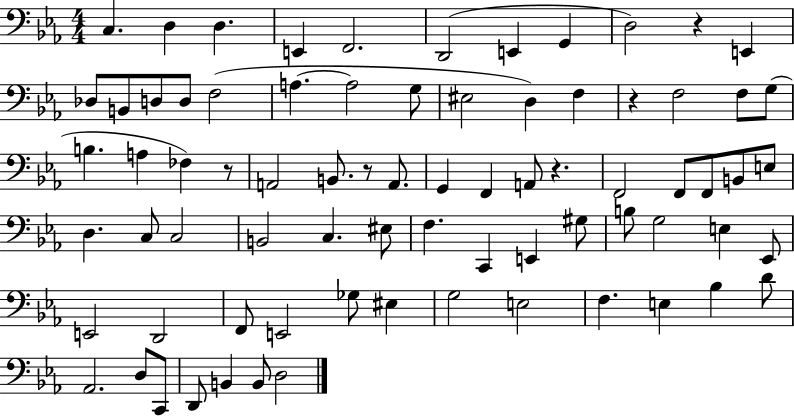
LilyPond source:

{
  \clef bass
  \numericTimeSignature
  \time 4/4
  \key ees \major
  c4. d4 d4. | e,4 f,2. | d,2( e,4 g,4 | d2) r4 e,4 | \break des8 b,8 d8 d8 f2( | a4.~ a2 g8 | eis2 d4) f4 | r4 f2 f8 g8( | \break b4. a4 fes4) r8 | a,2 b,8. r8 a,8. | g,4 f,4 a,8 r4. | f,2 f,8 f,8 b,8 e8 | \break d4. c8 c2 | b,2 c4. eis8 | f4. c,4 e,4 gis8 | b8 g2 e4 ees,8 | \break e,2 d,2 | f,8 e,2 ges8 eis4 | g2 e2 | f4. e4 bes4 d'8 | \break aes,2. d8 c,8 | d,8 b,4 b,8 d2 | \bar "|."
}